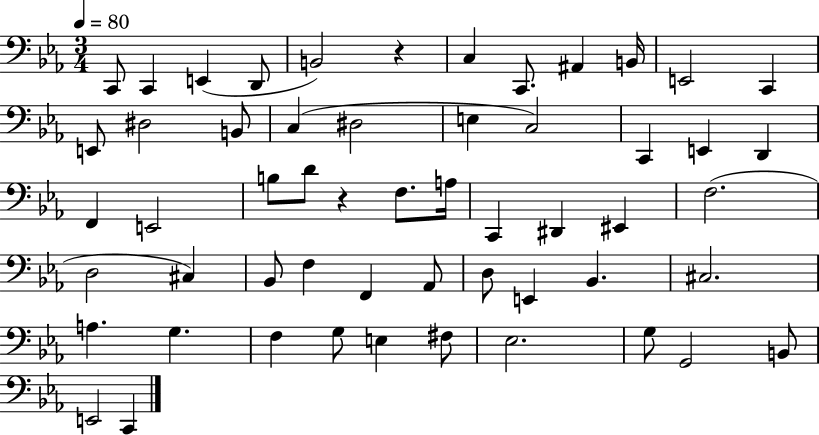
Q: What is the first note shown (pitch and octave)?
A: C2